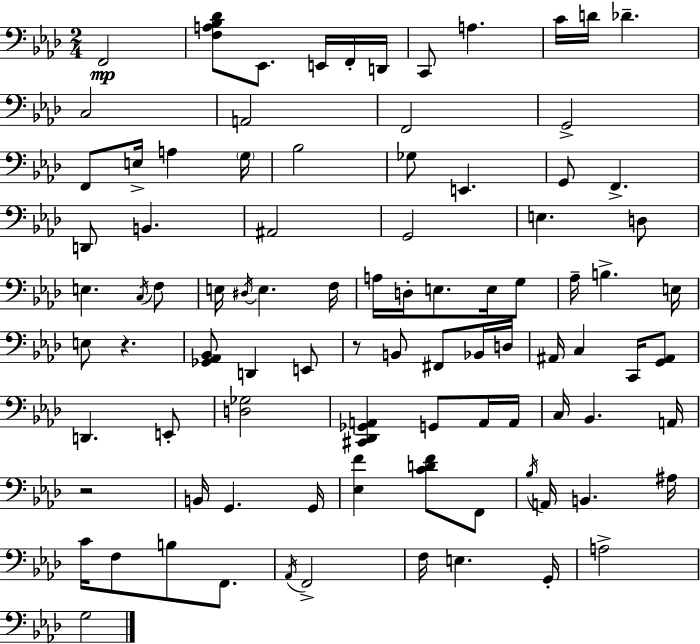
X:1
T:
M:2/4
L:1/8
K:Fm clef=bass
!mp!F,,4 | [F,=A,B,D] E,,3/2 =E,,/2 .F,,/2 =D,,/2 | C,, =A,3 | C/2 =D/2 !tenuto!_D3 |
C,4 | =A,,4 | F,,4 | !accent!G,,4 |
F,, !accent!=E,/2 =A,2 G,/2 | B,4 | _G, =E,,3 | G,, !accent!F,,3 |
=D,, =B,,3 | ^A,,4 | G,,4 | =E,3 =D, |
=E,3 {/C,/2} F, | =E,/2 {/^D,/2} =E,3 F,/2 | =A,/2 .=D,/2 =E,3/2 =E,/2 G, | !tenuto!A,/2 !accent!=B,3 =E,/2 |
=E, z3 | [_G,,A,,B,,] =D,,2 =E,, | z =B,, ^F,, _B,,/2 =D,/2 | ^A,,/2 C,2 C,,/2 [G,,^A,,] |
=D,,3 .=E,, | [=D,_G,]4 | [^C,,D,,_G,,=A,,]2 =G,, =A,,/2 =A,,/2 | C,/2 B,,3 =A,,/2 |
z4 | =B,,/2 G,,3 G,,/2 | [E,F]2 [C=DF] F,, | {/B,/2} =A,,/2 =B,,3 ^A,/2 |
C/2 F, =B, F,,3/2 | {/A,,/2} !accent!F,,4 | F,/2 =E,3 .G,,/2 | !accent!=A,4 |
G,4 |]